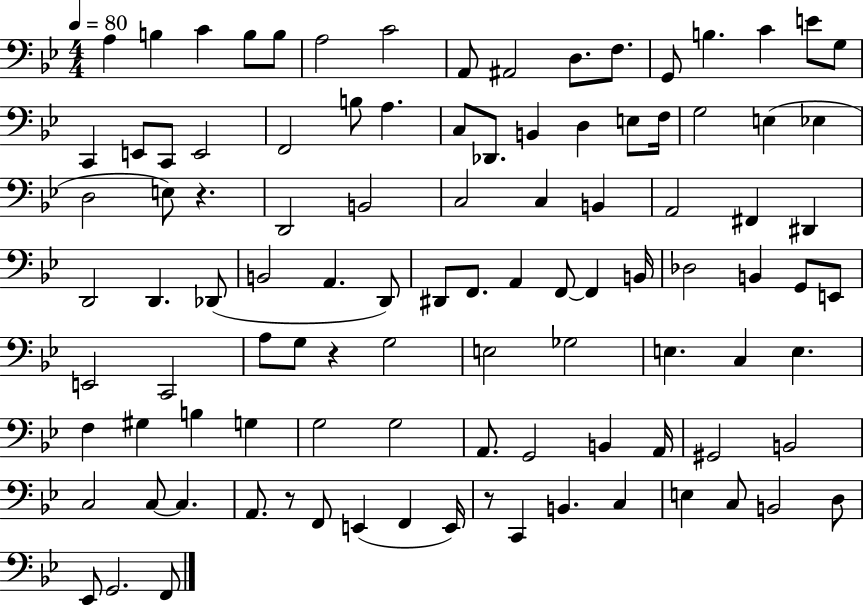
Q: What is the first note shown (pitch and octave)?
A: A3